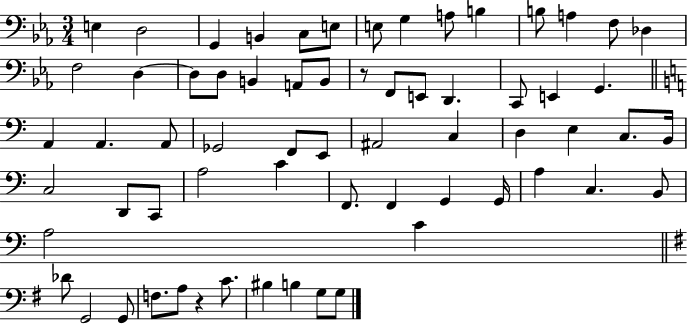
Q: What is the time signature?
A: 3/4